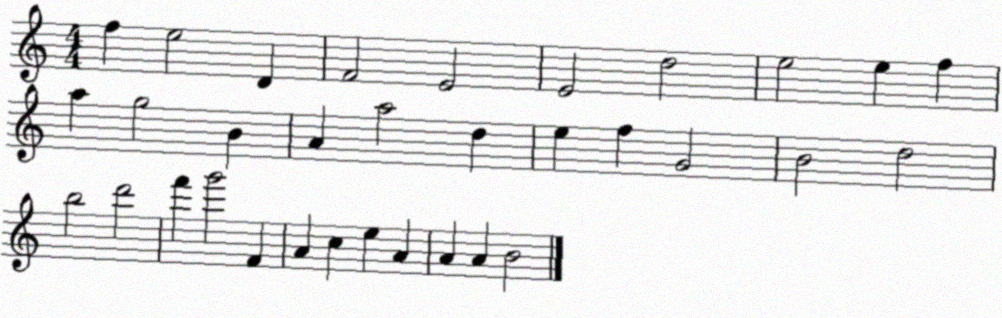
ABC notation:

X:1
T:
M:4/4
L:1/8
K:C
f2 e4 D2 | F4 E4 | E4 d4 | e4 e2 f2 |
a2 g4 B2 | A2 a4 d2 | e2 f2 G4 | B4 d4 |
b4 d'4 | f'2 g'4 F2 | A2 c2 e2 A2 | A2 A2 B4 |]